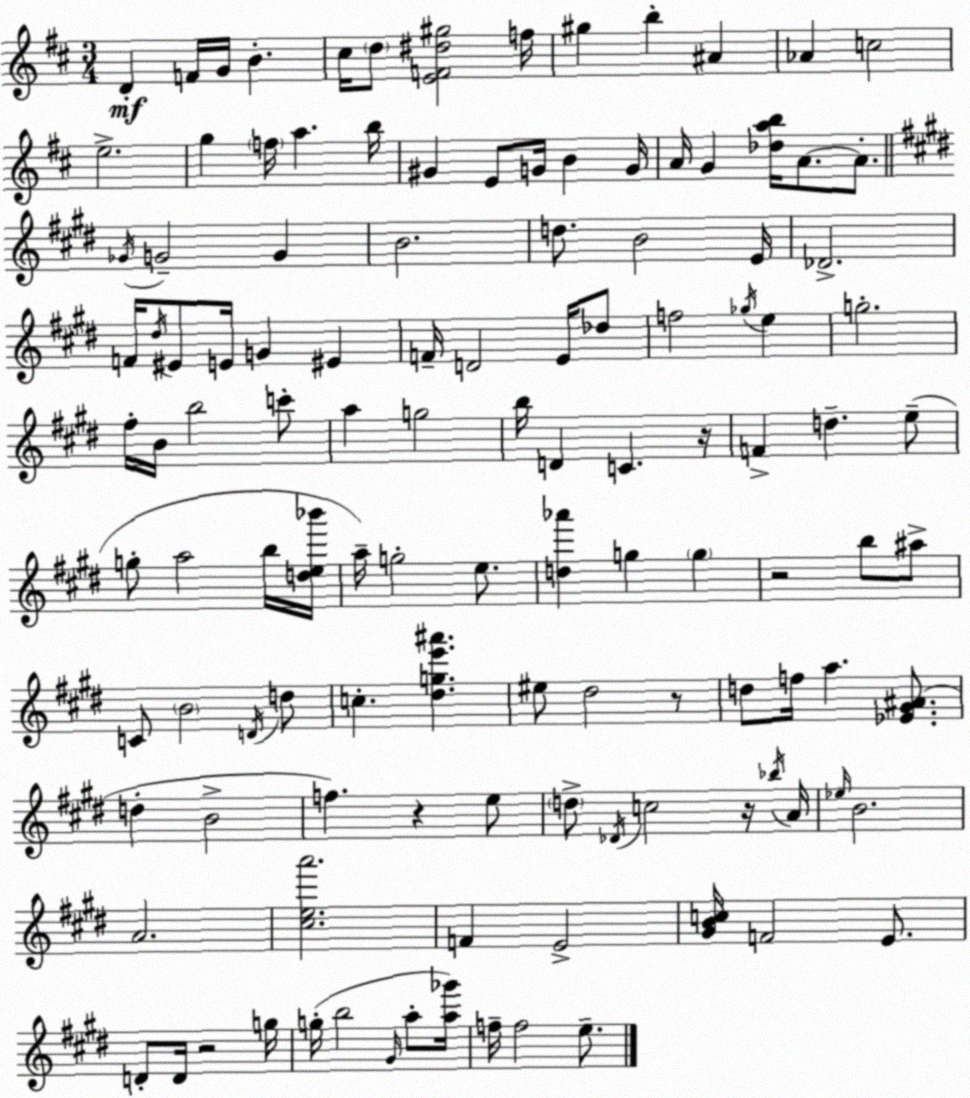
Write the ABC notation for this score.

X:1
T:
M:3/4
L:1/8
K:D
!mf!.D2 =F/2 G/2 .B3 | c/2 d [E=F^d^g]4 =f/2 | ^g2 .b2 ^A2 | _A2 =c4 |
!accent!e6 | g2 =f/2 a3 b/2 | ^G2 E =G/2 B2 =G/2 | A/2 G2 [_dab]/2 A3/2- .A3/2 ||
K:E
{/_G/2} !tenuto!=G4 =G2 | B6 | =d3/2 B4 E/2 | !accent!_D6 |
=F/2 {/d/2} ^E =E/2 =G2 ^E2 | !tenuto!=F/2 =D4 E/2 _d | =f4 {/_g/2} e2 | .=g6 |
.f/2 B/2 b4 .=c' | a2 =g4 | b/2 =D2 =C3 z/2 | !accent!=F2 !tenuto!=d3 (!tenuto!e |
.=g a4 b/2 [=de_b']/2 | !tenuto!a/2) .=g4 e3/2 | [=d_a']2 =g2 =g2 | z4 b !accent!^a |
=C B4 {/=D/2} =d | .=c3 [d=ge'^a']3 | ^e d4 z | =d =f/2 a3 ([_EG^A]3/2 |
.=d2 !accent!B4 | =f3) z2 e | !accent!=d {/_D/2} =c4 z/2 {/_b/2} A/2 | {_e/2} B6 |
A6 | [cea']6 | =F2 !accent!E4 | [GB=c]/2 =F4 E3/2 |
.=D =D/2 z4 =g/2 | (.=g/2 b4 {^G/2} .a [a_g']/2) | !tenuto!=f/2 =f4 !tenuto!e3/2 |]